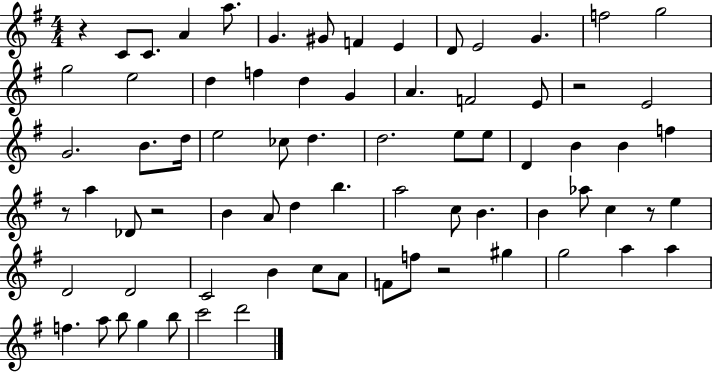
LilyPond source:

{
  \clef treble
  \numericTimeSignature
  \time 4/4
  \key g \major
  r4 c'8 c'8. a'4 a''8. | g'4. gis'8 f'4 e'4 | d'8 e'2 g'4. | f''2 g''2 | \break g''2 e''2 | d''4 f''4 d''4 g'4 | a'4. f'2 e'8 | r2 e'2 | \break g'2. b'8. d''16 | e''2 ces''8 d''4. | d''2. e''8 e''8 | d'4 b'4 b'4 f''4 | \break r8 a''4 des'8 r2 | b'4 a'8 d''4 b''4. | a''2 c''8 b'4. | b'4 aes''8 c''4 r8 e''4 | \break d'2 d'2 | c'2 b'4 c''8 a'8 | f'8 f''8 r2 gis''4 | g''2 a''4 a''4 | \break f''4. a''8 b''8 g''4 b''8 | c'''2 d'''2 | \bar "|."
}